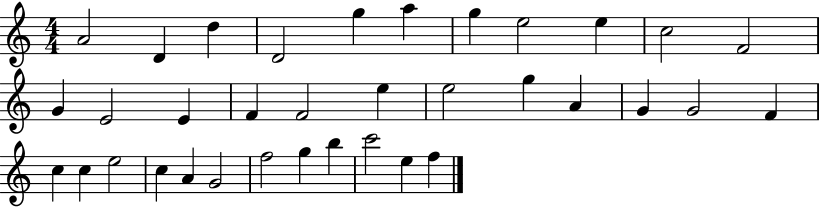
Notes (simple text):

A4/h D4/q D5/q D4/h G5/q A5/q G5/q E5/h E5/q C5/h F4/h G4/q E4/h E4/q F4/q F4/h E5/q E5/h G5/q A4/q G4/q G4/h F4/q C5/q C5/q E5/h C5/q A4/q G4/h F5/h G5/q B5/q C6/h E5/q F5/q